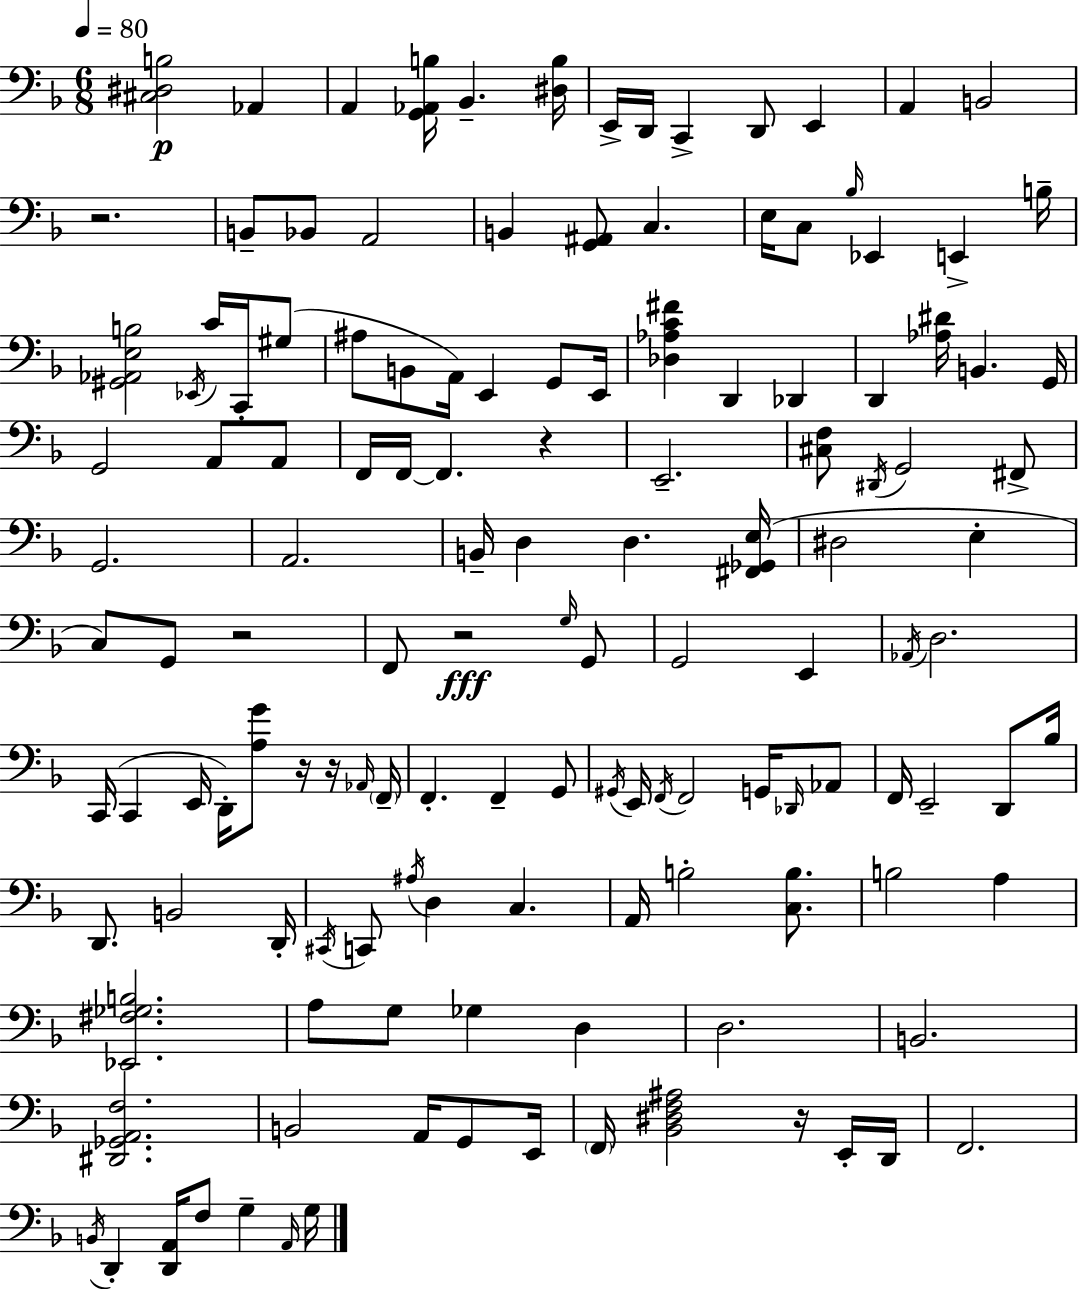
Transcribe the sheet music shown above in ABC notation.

X:1
T:
M:6/8
L:1/8
Q:1/4=80
K:F clef=bass
!p![^C,^D,=B,]4 _A,,2 | A,,2 [G,,_A,,=B,]/2 !tenuto!_B,,3 [^D,=B,]/2 | !accent!E,,/2 D,,/2 !accent!C,,2 D,, E,,2 | A,,2 =B,,4 |
z6 | !tenuto!=B,, _B,, A,,4 | =B,,2 [G,,^A,,] C,3 | E,/2 C, {B,/2} _E,,2 !accent!=E,,2 !tenuto!=B,/2 |
[^G,,_A,,E,=B,]4 {/_E,,/2} C/2 .C,,/2 (^G, | ^A, =B,, =A,,/2) E,,2 G,, E,,/2 | [_D,_A,C^F]2 =D,,2 _D,,2 | D,,2 [_A,^D]/2 =B,,3 G,,/2 |
G,,4 A,, A,, | F,,/2 F,,/2- F,,3 z2 | !tenuto!E,,6 | [^C,F,] {/^D,,/2} G,,4 !accent!^F,, |
G,,6 | A,,6 | !tenuto!=B,,/2 D,2 D,3 ([^F,,_G,,E,]/2 | ^D,4 .E,2 |
C,) G,, z4 | F,, !fff!z4 {G,/2} G,, | G,,4 E,,2 | {/_A,,/2} D,6 |
(C,,/2 C,,2 E,,/2 .D,,/2) [A,G] z/2 z/2 {_A,,/2} !tenuto!F,,/2 | .F,,3 !tenuto!F,,2 G,, | {/^G,,/2} E,,/2 {/F,,/2} F,,4 =G,,/2 {_D,,/2} _A,, | F,,/2 !tenuto!E,,4 D,, B,/2 |
D,,3/2 =B,,4 .D,,/2 | {/^C,,/2} =C,, {/^A,/2} D,2 =C,3 | A,,/2 .=B,4 [C,=B,]3/2 | =B,4 A,2 |
[_E,,^F,_G,=B,]6 | A, G, _G,2 D,2 | D,6 | =B,,6 |
[^D,,_G,,A,,F,]6 | =B,,4 A,,/2 G,, E,,/2 | F,,/2 [B,,^D,F,^A,]4 z/2 .E,,/2 =D,,/2 | F,,6 |
{/=B,,/2} .D,,2 [D,,A,,]/2 F, !tenuto!G,2 {A,,/2} G,/2 |]